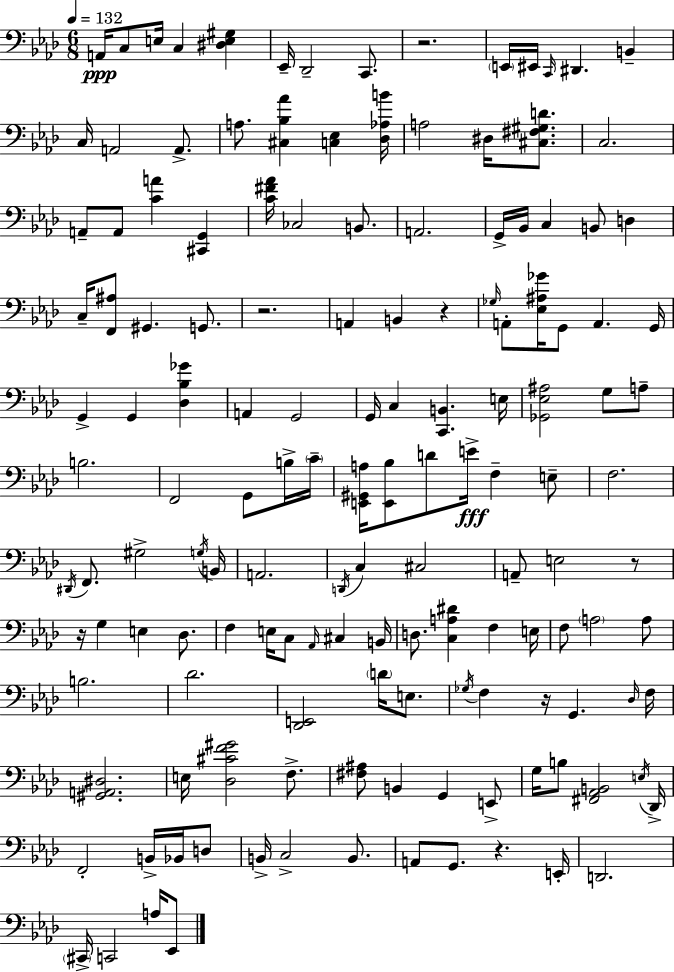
X:1
T:
M:6/8
L:1/8
Q:1/4=132
K:Ab clef=bass
!ppp!=A,,/2 C, =E,/2 C,2 [^D,=E,^G,]2 | !tenuto!E,,/2 !tenuto!D,,4 C,,3/2 | z6 | =E,,/2 ^E,,/2 {C,,/2} ^D,,3 !tenuto!=B,,2 |
C,/2 =A,,4 !accent!=A,,3/2 | =A,3/2 [^C,B,_A]2 [=C,E,]2 [D,_A,=B]/2 | =A,4 ^D,/2 [^C,^F,^G,=D]3/2 | C,6 |
!tenuto!=A,, =A,, [C=A]2 [^C,,G,,]2 | [C^FA]/2 _C,4 =B,,3/2 | =A,,6 | !accent!G,,/2 B,,/2 C,2 =B,, =D,2 |
!tenuto!C,/2 [F,,^A,] ^G,,3 =G,,3/2 | z6 | =A,,2 =B,,2 z2 | {_G,/2} .=A,, [E,^A,_G]/2 =G,, =A,,3 =G,,/2 |
!accent!G,,2 G,,2 [D,B,_G]2 | =A,,2 G,,4 | G,,/2 C,2 [C,,=B,,]3 =E,/2 | [_G,,E,^A,]4 =G, !tenuto!=A, |
=B,6 | F,,4 G,, !accent!=B,/2 !tenuto!C/2 | [=E,,^G,,=A,]/2 [=E,,B,] =D !fff!!accent!=E/2 !tenuto!F,2 !tenuto!=E, | F,6 |
{/^D,,/2} F,,3/2 !accent!^G,4 {/=G,/2} =B,,/2 | =A,,6 | {/=D,,/2} C,2 ^C,4 | !tenuto!=A,, =E,4 z |
z/2 G,2 =E,2 D,3/2 | F,2 =E,/2 C, {A,,/2} ^C,2 =B,,/2 | =D,3/2 [C,=A,^D]2 F,2 =E,/2 | F, =A,4 =A, |
=B,6 | D6 | [D,,=E,,]4 =D/2 =E,3/2 | {/_G,/2} F,2 z/2 =G,,3 {D,/2} F,/2 |
[^G,,=A,,^D,]6 | =E,/2 [D,^CF^G]4 !accent!F,3/2 | [^F,^A,] =B,,2 G,,2 !accent!=E,, | G,/2 =B, [^F,,A,,=B,,]4 {/=E,/2} !accent!D,,/2 |
.F,,4 !accent!=B,,/2 _B,,/2 =D, | !accent!=B,,/2 !accent!C,4 =B,,3/2 | =A,, G,,3/2 z3 .=E,,/2 | =D,,6 |
!accent!^C,,/2 =C,,4 =A,/2 E,, |]